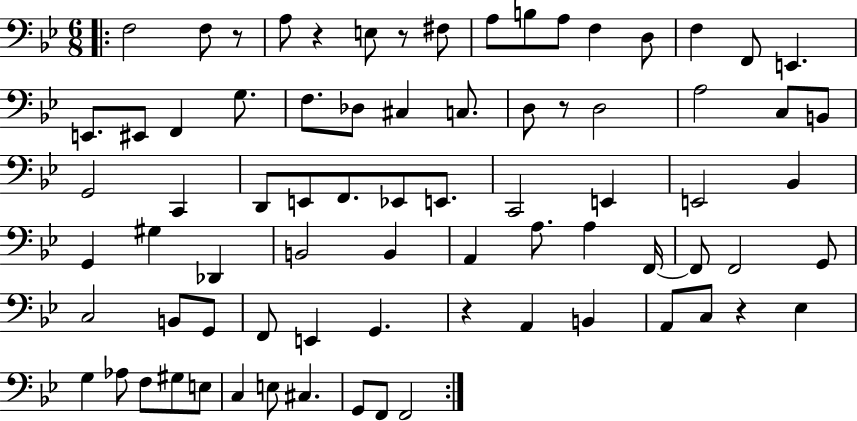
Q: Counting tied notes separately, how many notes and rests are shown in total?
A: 77